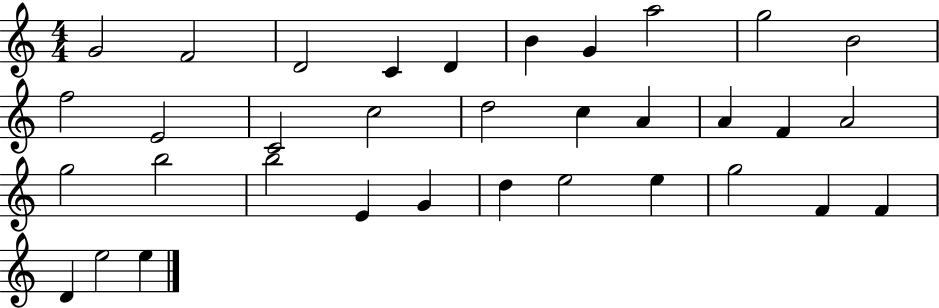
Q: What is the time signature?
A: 4/4